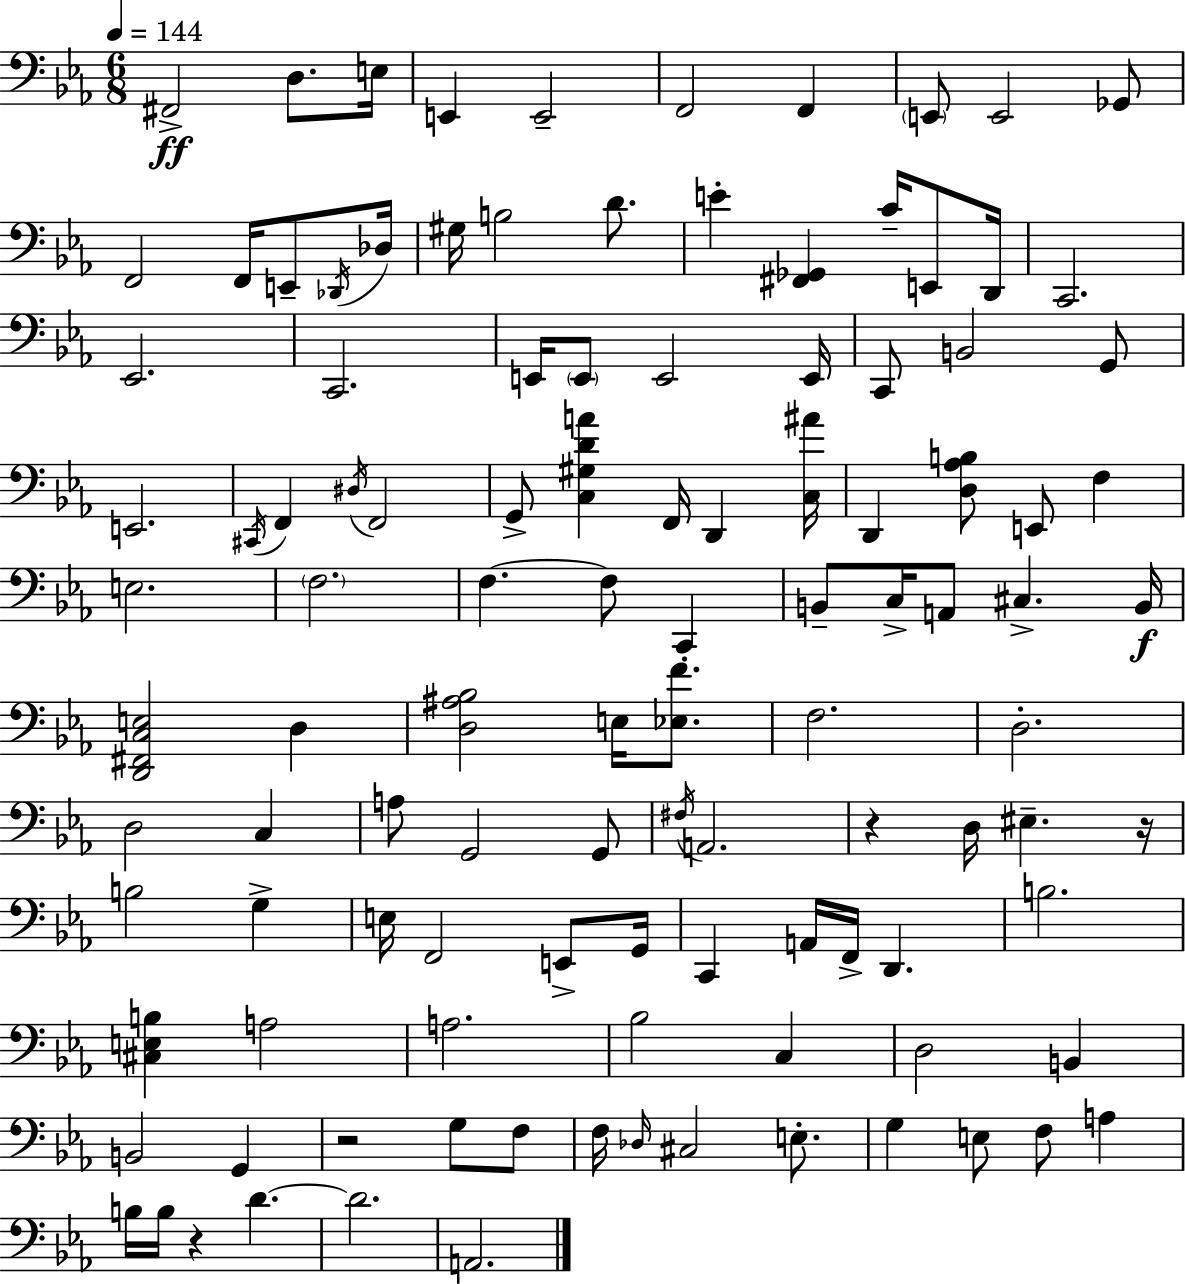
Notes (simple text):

F#2/h D3/e. E3/s E2/q E2/h F2/h F2/q E2/e E2/h Gb2/e F2/h F2/s E2/e {Db2/s} Db3/s G#3/s B3/h D4/e. E4/q [F#2,Gb2]/q C4/s E2/e D2/s C2/h. Eb2/h. C2/h. E2/s E2/e E2/h E2/s C2/e B2/h G2/e E2/h. {C#2/s} F2/q {D#3/s} F2/h G2/e [C3,G#3,D4,A4]/q F2/s D2/q [C3,A#4]/s D2/q [D3,Ab3,B3]/e E2/e F3/q E3/h. F3/h. F3/q. F3/e C2/q B2/e C3/s A2/e C#3/q. B2/s [D2,F#2,C3,E3]/h D3/q [D3,A#3,Bb3]/h E3/s [Eb3,F4]/e. F3/h. D3/h. D3/h C3/q A3/e G2/h G2/e {F#3/s} A2/h. R/q D3/s E#3/q. R/s B3/h G3/q E3/s F2/h E2/e G2/s C2/q A2/s F2/s D2/q. B3/h. [C#3,E3,B3]/q A3/h A3/h. Bb3/h C3/q D3/h B2/q B2/h G2/q R/h G3/e F3/e F3/s {Db3/s} C#3/h E3/e. G3/q E3/e F3/e A3/q B3/s B3/s R/q D4/q. D4/h. A2/h.